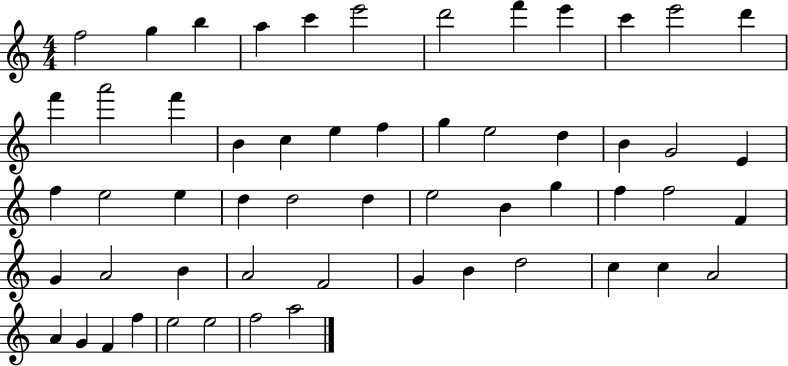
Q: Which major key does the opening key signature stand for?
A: C major